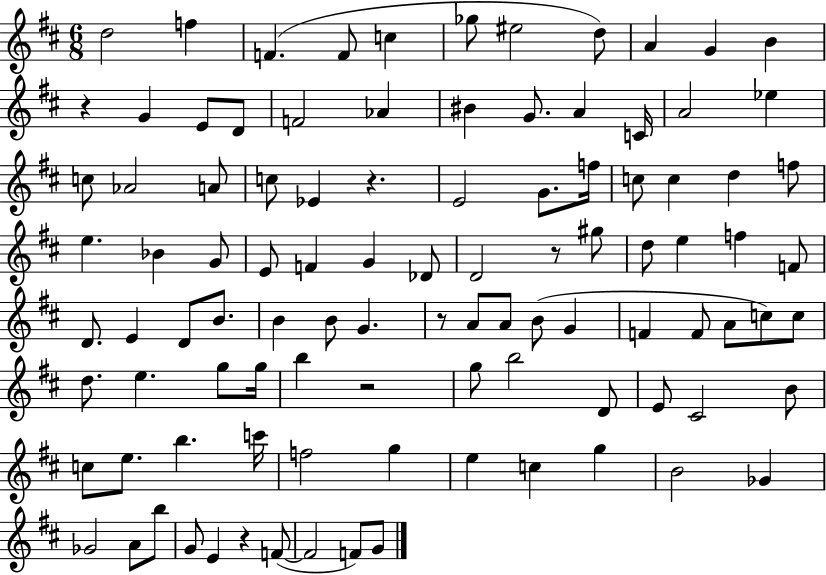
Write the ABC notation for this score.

X:1
T:
M:6/8
L:1/8
K:D
d4 =f2 | (=F3 =F =c2 | _g ^e4 d) | A2 G2 B2 |
z2 G2 E D | =F4 _A2 | ^B2 G3/2 A2 =C/2 | A4 _e2 |
=c _A4 =A | =c _E2 z3 | E4 G3/2 =f/2 | =c =c2 d2 =f |
e3 _B2 G | E =F2 G2 _D | D4 z ^g | d e2 =f2 =F |
D3/2 E2 D B3/2 | B2 B G3 | z A A (B G2 | =F2 =F A =c) =c |
d3/2 e3 g g/2 | b2 z4 | g b4 D | E C4 B |
=c e3/2 b3 =c'/2 | =f4 g2 | e2 =c2 g2 | B4 _G2 |
_G4 A b | G E2 z2 (=F- | =F4 =F) G |]